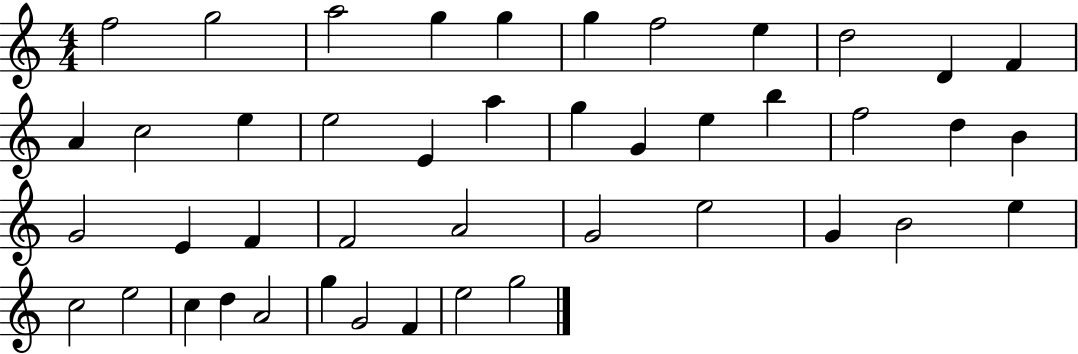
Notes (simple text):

F5/h G5/h A5/h G5/q G5/q G5/q F5/h E5/q D5/h D4/q F4/q A4/q C5/h E5/q E5/h E4/q A5/q G5/q G4/q E5/q B5/q F5/h D5/q B4/q G4/h E4/q F4/q F4/h A4/h G4/h E5/h G4/q B4/h E5/q C5/h E5/h C5/q D5/q A4/h G5/q G4/h F4/q E5/h G5/h